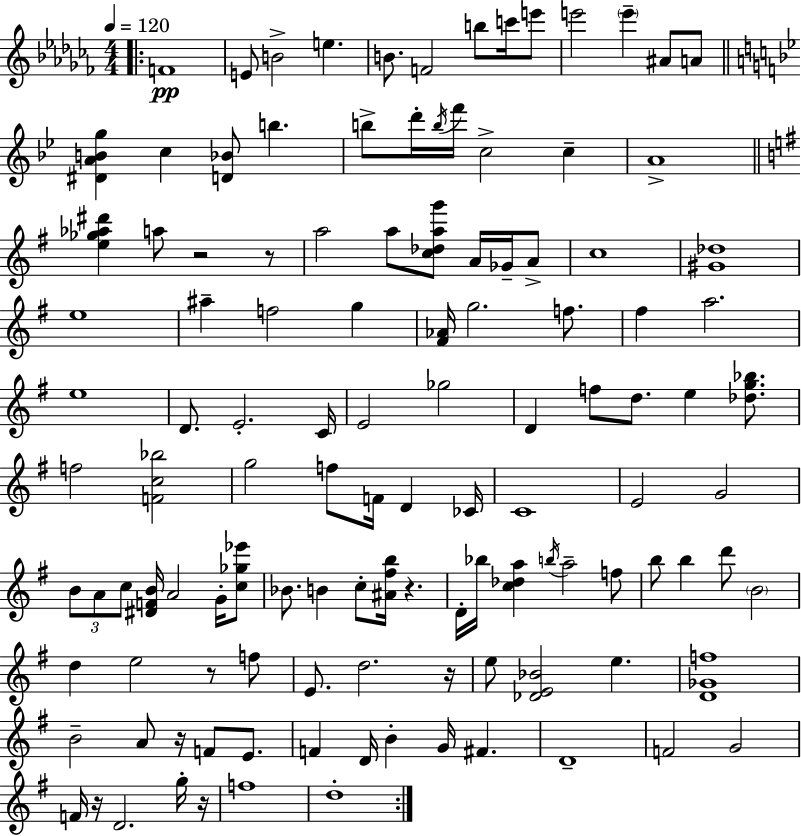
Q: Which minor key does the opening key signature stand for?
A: Ab minor